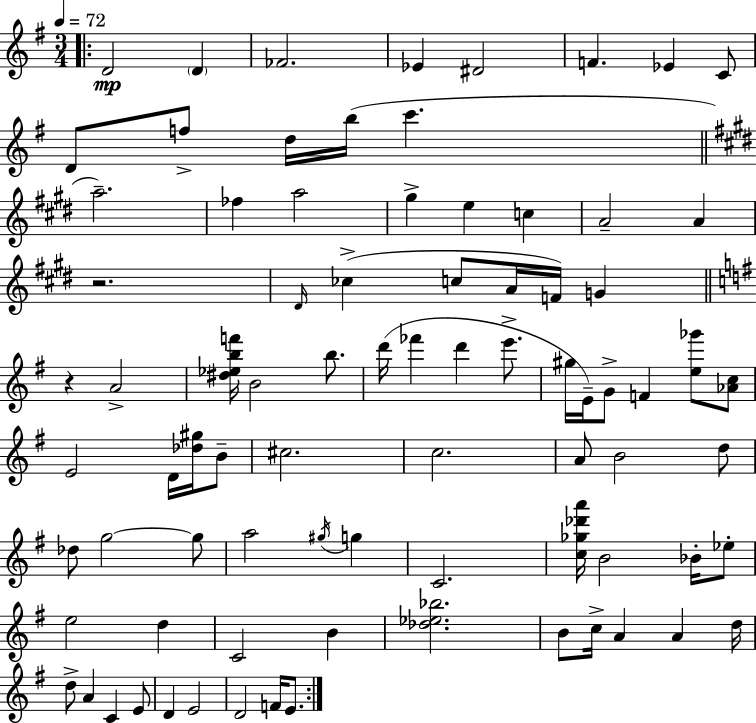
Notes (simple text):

D4/h D4/q Fb4/h. Eb4/q D#4/h F4/q. Eb4/q C4/e D4/e F5/e D5/s B5/s C6/q. A5/h. Fb5/q A5/h G#5/q E5/q C5/q A4/h A4/q R/h. {D#4/s} Cb5/q C5/e A4/s F4/s G4/q R/q A4/h [D#5,Eb5,B5,F6]/s B4/h B5/e. D6/s Fb6/q D6/q E6/e. G#5/s E4/s G4/e F4/q [E5,Gb6]/e [Ab4,C5]/e E4/h D4/s [Db5,G#5]/s B4/e C#5/h. C5/h. A4/e B4/h D5/e Db5/e G5/h G5/e A5/h {G#5/s} G5/q C4/h. [C5,Gb5,Db6,A6]/s B4/h Bb4/s Eb5/e E5/h D5/q C4/h B4/q [Db5,Eb5,Bb5]/h. B4/e C5/s A4/q A4/q D5/s D5/e A4/q C4/q E4/e D4/q E4/h D4/h F4/s E4/e.